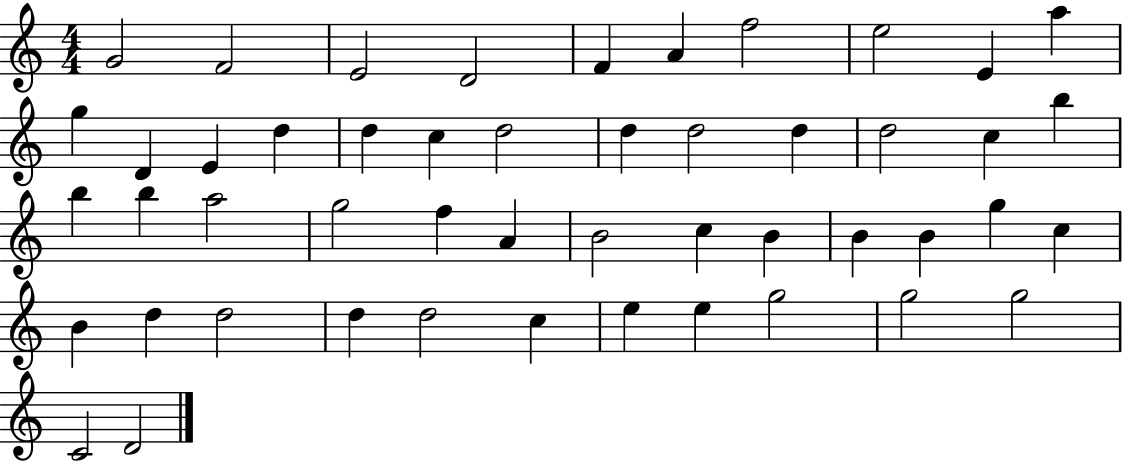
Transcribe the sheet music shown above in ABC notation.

X:1
T:
M:4/4
L:1/8
K:C
G4 F4 | E4 D4 | F2 A2 f4 | e4 E2 a2 |
g2 D2 E2 d2 | d2 c2 d4 | d2 d4 d2 | d4 c2 b2 |
b2 b2 a4 | g4 f2 A2 | B4 c2 B2 | B2 B2 g2 c2 |
B2 d2 d4 | d2 d4 c2 | e2 e2 g4 | g4 g4 |
C4 D4 |]